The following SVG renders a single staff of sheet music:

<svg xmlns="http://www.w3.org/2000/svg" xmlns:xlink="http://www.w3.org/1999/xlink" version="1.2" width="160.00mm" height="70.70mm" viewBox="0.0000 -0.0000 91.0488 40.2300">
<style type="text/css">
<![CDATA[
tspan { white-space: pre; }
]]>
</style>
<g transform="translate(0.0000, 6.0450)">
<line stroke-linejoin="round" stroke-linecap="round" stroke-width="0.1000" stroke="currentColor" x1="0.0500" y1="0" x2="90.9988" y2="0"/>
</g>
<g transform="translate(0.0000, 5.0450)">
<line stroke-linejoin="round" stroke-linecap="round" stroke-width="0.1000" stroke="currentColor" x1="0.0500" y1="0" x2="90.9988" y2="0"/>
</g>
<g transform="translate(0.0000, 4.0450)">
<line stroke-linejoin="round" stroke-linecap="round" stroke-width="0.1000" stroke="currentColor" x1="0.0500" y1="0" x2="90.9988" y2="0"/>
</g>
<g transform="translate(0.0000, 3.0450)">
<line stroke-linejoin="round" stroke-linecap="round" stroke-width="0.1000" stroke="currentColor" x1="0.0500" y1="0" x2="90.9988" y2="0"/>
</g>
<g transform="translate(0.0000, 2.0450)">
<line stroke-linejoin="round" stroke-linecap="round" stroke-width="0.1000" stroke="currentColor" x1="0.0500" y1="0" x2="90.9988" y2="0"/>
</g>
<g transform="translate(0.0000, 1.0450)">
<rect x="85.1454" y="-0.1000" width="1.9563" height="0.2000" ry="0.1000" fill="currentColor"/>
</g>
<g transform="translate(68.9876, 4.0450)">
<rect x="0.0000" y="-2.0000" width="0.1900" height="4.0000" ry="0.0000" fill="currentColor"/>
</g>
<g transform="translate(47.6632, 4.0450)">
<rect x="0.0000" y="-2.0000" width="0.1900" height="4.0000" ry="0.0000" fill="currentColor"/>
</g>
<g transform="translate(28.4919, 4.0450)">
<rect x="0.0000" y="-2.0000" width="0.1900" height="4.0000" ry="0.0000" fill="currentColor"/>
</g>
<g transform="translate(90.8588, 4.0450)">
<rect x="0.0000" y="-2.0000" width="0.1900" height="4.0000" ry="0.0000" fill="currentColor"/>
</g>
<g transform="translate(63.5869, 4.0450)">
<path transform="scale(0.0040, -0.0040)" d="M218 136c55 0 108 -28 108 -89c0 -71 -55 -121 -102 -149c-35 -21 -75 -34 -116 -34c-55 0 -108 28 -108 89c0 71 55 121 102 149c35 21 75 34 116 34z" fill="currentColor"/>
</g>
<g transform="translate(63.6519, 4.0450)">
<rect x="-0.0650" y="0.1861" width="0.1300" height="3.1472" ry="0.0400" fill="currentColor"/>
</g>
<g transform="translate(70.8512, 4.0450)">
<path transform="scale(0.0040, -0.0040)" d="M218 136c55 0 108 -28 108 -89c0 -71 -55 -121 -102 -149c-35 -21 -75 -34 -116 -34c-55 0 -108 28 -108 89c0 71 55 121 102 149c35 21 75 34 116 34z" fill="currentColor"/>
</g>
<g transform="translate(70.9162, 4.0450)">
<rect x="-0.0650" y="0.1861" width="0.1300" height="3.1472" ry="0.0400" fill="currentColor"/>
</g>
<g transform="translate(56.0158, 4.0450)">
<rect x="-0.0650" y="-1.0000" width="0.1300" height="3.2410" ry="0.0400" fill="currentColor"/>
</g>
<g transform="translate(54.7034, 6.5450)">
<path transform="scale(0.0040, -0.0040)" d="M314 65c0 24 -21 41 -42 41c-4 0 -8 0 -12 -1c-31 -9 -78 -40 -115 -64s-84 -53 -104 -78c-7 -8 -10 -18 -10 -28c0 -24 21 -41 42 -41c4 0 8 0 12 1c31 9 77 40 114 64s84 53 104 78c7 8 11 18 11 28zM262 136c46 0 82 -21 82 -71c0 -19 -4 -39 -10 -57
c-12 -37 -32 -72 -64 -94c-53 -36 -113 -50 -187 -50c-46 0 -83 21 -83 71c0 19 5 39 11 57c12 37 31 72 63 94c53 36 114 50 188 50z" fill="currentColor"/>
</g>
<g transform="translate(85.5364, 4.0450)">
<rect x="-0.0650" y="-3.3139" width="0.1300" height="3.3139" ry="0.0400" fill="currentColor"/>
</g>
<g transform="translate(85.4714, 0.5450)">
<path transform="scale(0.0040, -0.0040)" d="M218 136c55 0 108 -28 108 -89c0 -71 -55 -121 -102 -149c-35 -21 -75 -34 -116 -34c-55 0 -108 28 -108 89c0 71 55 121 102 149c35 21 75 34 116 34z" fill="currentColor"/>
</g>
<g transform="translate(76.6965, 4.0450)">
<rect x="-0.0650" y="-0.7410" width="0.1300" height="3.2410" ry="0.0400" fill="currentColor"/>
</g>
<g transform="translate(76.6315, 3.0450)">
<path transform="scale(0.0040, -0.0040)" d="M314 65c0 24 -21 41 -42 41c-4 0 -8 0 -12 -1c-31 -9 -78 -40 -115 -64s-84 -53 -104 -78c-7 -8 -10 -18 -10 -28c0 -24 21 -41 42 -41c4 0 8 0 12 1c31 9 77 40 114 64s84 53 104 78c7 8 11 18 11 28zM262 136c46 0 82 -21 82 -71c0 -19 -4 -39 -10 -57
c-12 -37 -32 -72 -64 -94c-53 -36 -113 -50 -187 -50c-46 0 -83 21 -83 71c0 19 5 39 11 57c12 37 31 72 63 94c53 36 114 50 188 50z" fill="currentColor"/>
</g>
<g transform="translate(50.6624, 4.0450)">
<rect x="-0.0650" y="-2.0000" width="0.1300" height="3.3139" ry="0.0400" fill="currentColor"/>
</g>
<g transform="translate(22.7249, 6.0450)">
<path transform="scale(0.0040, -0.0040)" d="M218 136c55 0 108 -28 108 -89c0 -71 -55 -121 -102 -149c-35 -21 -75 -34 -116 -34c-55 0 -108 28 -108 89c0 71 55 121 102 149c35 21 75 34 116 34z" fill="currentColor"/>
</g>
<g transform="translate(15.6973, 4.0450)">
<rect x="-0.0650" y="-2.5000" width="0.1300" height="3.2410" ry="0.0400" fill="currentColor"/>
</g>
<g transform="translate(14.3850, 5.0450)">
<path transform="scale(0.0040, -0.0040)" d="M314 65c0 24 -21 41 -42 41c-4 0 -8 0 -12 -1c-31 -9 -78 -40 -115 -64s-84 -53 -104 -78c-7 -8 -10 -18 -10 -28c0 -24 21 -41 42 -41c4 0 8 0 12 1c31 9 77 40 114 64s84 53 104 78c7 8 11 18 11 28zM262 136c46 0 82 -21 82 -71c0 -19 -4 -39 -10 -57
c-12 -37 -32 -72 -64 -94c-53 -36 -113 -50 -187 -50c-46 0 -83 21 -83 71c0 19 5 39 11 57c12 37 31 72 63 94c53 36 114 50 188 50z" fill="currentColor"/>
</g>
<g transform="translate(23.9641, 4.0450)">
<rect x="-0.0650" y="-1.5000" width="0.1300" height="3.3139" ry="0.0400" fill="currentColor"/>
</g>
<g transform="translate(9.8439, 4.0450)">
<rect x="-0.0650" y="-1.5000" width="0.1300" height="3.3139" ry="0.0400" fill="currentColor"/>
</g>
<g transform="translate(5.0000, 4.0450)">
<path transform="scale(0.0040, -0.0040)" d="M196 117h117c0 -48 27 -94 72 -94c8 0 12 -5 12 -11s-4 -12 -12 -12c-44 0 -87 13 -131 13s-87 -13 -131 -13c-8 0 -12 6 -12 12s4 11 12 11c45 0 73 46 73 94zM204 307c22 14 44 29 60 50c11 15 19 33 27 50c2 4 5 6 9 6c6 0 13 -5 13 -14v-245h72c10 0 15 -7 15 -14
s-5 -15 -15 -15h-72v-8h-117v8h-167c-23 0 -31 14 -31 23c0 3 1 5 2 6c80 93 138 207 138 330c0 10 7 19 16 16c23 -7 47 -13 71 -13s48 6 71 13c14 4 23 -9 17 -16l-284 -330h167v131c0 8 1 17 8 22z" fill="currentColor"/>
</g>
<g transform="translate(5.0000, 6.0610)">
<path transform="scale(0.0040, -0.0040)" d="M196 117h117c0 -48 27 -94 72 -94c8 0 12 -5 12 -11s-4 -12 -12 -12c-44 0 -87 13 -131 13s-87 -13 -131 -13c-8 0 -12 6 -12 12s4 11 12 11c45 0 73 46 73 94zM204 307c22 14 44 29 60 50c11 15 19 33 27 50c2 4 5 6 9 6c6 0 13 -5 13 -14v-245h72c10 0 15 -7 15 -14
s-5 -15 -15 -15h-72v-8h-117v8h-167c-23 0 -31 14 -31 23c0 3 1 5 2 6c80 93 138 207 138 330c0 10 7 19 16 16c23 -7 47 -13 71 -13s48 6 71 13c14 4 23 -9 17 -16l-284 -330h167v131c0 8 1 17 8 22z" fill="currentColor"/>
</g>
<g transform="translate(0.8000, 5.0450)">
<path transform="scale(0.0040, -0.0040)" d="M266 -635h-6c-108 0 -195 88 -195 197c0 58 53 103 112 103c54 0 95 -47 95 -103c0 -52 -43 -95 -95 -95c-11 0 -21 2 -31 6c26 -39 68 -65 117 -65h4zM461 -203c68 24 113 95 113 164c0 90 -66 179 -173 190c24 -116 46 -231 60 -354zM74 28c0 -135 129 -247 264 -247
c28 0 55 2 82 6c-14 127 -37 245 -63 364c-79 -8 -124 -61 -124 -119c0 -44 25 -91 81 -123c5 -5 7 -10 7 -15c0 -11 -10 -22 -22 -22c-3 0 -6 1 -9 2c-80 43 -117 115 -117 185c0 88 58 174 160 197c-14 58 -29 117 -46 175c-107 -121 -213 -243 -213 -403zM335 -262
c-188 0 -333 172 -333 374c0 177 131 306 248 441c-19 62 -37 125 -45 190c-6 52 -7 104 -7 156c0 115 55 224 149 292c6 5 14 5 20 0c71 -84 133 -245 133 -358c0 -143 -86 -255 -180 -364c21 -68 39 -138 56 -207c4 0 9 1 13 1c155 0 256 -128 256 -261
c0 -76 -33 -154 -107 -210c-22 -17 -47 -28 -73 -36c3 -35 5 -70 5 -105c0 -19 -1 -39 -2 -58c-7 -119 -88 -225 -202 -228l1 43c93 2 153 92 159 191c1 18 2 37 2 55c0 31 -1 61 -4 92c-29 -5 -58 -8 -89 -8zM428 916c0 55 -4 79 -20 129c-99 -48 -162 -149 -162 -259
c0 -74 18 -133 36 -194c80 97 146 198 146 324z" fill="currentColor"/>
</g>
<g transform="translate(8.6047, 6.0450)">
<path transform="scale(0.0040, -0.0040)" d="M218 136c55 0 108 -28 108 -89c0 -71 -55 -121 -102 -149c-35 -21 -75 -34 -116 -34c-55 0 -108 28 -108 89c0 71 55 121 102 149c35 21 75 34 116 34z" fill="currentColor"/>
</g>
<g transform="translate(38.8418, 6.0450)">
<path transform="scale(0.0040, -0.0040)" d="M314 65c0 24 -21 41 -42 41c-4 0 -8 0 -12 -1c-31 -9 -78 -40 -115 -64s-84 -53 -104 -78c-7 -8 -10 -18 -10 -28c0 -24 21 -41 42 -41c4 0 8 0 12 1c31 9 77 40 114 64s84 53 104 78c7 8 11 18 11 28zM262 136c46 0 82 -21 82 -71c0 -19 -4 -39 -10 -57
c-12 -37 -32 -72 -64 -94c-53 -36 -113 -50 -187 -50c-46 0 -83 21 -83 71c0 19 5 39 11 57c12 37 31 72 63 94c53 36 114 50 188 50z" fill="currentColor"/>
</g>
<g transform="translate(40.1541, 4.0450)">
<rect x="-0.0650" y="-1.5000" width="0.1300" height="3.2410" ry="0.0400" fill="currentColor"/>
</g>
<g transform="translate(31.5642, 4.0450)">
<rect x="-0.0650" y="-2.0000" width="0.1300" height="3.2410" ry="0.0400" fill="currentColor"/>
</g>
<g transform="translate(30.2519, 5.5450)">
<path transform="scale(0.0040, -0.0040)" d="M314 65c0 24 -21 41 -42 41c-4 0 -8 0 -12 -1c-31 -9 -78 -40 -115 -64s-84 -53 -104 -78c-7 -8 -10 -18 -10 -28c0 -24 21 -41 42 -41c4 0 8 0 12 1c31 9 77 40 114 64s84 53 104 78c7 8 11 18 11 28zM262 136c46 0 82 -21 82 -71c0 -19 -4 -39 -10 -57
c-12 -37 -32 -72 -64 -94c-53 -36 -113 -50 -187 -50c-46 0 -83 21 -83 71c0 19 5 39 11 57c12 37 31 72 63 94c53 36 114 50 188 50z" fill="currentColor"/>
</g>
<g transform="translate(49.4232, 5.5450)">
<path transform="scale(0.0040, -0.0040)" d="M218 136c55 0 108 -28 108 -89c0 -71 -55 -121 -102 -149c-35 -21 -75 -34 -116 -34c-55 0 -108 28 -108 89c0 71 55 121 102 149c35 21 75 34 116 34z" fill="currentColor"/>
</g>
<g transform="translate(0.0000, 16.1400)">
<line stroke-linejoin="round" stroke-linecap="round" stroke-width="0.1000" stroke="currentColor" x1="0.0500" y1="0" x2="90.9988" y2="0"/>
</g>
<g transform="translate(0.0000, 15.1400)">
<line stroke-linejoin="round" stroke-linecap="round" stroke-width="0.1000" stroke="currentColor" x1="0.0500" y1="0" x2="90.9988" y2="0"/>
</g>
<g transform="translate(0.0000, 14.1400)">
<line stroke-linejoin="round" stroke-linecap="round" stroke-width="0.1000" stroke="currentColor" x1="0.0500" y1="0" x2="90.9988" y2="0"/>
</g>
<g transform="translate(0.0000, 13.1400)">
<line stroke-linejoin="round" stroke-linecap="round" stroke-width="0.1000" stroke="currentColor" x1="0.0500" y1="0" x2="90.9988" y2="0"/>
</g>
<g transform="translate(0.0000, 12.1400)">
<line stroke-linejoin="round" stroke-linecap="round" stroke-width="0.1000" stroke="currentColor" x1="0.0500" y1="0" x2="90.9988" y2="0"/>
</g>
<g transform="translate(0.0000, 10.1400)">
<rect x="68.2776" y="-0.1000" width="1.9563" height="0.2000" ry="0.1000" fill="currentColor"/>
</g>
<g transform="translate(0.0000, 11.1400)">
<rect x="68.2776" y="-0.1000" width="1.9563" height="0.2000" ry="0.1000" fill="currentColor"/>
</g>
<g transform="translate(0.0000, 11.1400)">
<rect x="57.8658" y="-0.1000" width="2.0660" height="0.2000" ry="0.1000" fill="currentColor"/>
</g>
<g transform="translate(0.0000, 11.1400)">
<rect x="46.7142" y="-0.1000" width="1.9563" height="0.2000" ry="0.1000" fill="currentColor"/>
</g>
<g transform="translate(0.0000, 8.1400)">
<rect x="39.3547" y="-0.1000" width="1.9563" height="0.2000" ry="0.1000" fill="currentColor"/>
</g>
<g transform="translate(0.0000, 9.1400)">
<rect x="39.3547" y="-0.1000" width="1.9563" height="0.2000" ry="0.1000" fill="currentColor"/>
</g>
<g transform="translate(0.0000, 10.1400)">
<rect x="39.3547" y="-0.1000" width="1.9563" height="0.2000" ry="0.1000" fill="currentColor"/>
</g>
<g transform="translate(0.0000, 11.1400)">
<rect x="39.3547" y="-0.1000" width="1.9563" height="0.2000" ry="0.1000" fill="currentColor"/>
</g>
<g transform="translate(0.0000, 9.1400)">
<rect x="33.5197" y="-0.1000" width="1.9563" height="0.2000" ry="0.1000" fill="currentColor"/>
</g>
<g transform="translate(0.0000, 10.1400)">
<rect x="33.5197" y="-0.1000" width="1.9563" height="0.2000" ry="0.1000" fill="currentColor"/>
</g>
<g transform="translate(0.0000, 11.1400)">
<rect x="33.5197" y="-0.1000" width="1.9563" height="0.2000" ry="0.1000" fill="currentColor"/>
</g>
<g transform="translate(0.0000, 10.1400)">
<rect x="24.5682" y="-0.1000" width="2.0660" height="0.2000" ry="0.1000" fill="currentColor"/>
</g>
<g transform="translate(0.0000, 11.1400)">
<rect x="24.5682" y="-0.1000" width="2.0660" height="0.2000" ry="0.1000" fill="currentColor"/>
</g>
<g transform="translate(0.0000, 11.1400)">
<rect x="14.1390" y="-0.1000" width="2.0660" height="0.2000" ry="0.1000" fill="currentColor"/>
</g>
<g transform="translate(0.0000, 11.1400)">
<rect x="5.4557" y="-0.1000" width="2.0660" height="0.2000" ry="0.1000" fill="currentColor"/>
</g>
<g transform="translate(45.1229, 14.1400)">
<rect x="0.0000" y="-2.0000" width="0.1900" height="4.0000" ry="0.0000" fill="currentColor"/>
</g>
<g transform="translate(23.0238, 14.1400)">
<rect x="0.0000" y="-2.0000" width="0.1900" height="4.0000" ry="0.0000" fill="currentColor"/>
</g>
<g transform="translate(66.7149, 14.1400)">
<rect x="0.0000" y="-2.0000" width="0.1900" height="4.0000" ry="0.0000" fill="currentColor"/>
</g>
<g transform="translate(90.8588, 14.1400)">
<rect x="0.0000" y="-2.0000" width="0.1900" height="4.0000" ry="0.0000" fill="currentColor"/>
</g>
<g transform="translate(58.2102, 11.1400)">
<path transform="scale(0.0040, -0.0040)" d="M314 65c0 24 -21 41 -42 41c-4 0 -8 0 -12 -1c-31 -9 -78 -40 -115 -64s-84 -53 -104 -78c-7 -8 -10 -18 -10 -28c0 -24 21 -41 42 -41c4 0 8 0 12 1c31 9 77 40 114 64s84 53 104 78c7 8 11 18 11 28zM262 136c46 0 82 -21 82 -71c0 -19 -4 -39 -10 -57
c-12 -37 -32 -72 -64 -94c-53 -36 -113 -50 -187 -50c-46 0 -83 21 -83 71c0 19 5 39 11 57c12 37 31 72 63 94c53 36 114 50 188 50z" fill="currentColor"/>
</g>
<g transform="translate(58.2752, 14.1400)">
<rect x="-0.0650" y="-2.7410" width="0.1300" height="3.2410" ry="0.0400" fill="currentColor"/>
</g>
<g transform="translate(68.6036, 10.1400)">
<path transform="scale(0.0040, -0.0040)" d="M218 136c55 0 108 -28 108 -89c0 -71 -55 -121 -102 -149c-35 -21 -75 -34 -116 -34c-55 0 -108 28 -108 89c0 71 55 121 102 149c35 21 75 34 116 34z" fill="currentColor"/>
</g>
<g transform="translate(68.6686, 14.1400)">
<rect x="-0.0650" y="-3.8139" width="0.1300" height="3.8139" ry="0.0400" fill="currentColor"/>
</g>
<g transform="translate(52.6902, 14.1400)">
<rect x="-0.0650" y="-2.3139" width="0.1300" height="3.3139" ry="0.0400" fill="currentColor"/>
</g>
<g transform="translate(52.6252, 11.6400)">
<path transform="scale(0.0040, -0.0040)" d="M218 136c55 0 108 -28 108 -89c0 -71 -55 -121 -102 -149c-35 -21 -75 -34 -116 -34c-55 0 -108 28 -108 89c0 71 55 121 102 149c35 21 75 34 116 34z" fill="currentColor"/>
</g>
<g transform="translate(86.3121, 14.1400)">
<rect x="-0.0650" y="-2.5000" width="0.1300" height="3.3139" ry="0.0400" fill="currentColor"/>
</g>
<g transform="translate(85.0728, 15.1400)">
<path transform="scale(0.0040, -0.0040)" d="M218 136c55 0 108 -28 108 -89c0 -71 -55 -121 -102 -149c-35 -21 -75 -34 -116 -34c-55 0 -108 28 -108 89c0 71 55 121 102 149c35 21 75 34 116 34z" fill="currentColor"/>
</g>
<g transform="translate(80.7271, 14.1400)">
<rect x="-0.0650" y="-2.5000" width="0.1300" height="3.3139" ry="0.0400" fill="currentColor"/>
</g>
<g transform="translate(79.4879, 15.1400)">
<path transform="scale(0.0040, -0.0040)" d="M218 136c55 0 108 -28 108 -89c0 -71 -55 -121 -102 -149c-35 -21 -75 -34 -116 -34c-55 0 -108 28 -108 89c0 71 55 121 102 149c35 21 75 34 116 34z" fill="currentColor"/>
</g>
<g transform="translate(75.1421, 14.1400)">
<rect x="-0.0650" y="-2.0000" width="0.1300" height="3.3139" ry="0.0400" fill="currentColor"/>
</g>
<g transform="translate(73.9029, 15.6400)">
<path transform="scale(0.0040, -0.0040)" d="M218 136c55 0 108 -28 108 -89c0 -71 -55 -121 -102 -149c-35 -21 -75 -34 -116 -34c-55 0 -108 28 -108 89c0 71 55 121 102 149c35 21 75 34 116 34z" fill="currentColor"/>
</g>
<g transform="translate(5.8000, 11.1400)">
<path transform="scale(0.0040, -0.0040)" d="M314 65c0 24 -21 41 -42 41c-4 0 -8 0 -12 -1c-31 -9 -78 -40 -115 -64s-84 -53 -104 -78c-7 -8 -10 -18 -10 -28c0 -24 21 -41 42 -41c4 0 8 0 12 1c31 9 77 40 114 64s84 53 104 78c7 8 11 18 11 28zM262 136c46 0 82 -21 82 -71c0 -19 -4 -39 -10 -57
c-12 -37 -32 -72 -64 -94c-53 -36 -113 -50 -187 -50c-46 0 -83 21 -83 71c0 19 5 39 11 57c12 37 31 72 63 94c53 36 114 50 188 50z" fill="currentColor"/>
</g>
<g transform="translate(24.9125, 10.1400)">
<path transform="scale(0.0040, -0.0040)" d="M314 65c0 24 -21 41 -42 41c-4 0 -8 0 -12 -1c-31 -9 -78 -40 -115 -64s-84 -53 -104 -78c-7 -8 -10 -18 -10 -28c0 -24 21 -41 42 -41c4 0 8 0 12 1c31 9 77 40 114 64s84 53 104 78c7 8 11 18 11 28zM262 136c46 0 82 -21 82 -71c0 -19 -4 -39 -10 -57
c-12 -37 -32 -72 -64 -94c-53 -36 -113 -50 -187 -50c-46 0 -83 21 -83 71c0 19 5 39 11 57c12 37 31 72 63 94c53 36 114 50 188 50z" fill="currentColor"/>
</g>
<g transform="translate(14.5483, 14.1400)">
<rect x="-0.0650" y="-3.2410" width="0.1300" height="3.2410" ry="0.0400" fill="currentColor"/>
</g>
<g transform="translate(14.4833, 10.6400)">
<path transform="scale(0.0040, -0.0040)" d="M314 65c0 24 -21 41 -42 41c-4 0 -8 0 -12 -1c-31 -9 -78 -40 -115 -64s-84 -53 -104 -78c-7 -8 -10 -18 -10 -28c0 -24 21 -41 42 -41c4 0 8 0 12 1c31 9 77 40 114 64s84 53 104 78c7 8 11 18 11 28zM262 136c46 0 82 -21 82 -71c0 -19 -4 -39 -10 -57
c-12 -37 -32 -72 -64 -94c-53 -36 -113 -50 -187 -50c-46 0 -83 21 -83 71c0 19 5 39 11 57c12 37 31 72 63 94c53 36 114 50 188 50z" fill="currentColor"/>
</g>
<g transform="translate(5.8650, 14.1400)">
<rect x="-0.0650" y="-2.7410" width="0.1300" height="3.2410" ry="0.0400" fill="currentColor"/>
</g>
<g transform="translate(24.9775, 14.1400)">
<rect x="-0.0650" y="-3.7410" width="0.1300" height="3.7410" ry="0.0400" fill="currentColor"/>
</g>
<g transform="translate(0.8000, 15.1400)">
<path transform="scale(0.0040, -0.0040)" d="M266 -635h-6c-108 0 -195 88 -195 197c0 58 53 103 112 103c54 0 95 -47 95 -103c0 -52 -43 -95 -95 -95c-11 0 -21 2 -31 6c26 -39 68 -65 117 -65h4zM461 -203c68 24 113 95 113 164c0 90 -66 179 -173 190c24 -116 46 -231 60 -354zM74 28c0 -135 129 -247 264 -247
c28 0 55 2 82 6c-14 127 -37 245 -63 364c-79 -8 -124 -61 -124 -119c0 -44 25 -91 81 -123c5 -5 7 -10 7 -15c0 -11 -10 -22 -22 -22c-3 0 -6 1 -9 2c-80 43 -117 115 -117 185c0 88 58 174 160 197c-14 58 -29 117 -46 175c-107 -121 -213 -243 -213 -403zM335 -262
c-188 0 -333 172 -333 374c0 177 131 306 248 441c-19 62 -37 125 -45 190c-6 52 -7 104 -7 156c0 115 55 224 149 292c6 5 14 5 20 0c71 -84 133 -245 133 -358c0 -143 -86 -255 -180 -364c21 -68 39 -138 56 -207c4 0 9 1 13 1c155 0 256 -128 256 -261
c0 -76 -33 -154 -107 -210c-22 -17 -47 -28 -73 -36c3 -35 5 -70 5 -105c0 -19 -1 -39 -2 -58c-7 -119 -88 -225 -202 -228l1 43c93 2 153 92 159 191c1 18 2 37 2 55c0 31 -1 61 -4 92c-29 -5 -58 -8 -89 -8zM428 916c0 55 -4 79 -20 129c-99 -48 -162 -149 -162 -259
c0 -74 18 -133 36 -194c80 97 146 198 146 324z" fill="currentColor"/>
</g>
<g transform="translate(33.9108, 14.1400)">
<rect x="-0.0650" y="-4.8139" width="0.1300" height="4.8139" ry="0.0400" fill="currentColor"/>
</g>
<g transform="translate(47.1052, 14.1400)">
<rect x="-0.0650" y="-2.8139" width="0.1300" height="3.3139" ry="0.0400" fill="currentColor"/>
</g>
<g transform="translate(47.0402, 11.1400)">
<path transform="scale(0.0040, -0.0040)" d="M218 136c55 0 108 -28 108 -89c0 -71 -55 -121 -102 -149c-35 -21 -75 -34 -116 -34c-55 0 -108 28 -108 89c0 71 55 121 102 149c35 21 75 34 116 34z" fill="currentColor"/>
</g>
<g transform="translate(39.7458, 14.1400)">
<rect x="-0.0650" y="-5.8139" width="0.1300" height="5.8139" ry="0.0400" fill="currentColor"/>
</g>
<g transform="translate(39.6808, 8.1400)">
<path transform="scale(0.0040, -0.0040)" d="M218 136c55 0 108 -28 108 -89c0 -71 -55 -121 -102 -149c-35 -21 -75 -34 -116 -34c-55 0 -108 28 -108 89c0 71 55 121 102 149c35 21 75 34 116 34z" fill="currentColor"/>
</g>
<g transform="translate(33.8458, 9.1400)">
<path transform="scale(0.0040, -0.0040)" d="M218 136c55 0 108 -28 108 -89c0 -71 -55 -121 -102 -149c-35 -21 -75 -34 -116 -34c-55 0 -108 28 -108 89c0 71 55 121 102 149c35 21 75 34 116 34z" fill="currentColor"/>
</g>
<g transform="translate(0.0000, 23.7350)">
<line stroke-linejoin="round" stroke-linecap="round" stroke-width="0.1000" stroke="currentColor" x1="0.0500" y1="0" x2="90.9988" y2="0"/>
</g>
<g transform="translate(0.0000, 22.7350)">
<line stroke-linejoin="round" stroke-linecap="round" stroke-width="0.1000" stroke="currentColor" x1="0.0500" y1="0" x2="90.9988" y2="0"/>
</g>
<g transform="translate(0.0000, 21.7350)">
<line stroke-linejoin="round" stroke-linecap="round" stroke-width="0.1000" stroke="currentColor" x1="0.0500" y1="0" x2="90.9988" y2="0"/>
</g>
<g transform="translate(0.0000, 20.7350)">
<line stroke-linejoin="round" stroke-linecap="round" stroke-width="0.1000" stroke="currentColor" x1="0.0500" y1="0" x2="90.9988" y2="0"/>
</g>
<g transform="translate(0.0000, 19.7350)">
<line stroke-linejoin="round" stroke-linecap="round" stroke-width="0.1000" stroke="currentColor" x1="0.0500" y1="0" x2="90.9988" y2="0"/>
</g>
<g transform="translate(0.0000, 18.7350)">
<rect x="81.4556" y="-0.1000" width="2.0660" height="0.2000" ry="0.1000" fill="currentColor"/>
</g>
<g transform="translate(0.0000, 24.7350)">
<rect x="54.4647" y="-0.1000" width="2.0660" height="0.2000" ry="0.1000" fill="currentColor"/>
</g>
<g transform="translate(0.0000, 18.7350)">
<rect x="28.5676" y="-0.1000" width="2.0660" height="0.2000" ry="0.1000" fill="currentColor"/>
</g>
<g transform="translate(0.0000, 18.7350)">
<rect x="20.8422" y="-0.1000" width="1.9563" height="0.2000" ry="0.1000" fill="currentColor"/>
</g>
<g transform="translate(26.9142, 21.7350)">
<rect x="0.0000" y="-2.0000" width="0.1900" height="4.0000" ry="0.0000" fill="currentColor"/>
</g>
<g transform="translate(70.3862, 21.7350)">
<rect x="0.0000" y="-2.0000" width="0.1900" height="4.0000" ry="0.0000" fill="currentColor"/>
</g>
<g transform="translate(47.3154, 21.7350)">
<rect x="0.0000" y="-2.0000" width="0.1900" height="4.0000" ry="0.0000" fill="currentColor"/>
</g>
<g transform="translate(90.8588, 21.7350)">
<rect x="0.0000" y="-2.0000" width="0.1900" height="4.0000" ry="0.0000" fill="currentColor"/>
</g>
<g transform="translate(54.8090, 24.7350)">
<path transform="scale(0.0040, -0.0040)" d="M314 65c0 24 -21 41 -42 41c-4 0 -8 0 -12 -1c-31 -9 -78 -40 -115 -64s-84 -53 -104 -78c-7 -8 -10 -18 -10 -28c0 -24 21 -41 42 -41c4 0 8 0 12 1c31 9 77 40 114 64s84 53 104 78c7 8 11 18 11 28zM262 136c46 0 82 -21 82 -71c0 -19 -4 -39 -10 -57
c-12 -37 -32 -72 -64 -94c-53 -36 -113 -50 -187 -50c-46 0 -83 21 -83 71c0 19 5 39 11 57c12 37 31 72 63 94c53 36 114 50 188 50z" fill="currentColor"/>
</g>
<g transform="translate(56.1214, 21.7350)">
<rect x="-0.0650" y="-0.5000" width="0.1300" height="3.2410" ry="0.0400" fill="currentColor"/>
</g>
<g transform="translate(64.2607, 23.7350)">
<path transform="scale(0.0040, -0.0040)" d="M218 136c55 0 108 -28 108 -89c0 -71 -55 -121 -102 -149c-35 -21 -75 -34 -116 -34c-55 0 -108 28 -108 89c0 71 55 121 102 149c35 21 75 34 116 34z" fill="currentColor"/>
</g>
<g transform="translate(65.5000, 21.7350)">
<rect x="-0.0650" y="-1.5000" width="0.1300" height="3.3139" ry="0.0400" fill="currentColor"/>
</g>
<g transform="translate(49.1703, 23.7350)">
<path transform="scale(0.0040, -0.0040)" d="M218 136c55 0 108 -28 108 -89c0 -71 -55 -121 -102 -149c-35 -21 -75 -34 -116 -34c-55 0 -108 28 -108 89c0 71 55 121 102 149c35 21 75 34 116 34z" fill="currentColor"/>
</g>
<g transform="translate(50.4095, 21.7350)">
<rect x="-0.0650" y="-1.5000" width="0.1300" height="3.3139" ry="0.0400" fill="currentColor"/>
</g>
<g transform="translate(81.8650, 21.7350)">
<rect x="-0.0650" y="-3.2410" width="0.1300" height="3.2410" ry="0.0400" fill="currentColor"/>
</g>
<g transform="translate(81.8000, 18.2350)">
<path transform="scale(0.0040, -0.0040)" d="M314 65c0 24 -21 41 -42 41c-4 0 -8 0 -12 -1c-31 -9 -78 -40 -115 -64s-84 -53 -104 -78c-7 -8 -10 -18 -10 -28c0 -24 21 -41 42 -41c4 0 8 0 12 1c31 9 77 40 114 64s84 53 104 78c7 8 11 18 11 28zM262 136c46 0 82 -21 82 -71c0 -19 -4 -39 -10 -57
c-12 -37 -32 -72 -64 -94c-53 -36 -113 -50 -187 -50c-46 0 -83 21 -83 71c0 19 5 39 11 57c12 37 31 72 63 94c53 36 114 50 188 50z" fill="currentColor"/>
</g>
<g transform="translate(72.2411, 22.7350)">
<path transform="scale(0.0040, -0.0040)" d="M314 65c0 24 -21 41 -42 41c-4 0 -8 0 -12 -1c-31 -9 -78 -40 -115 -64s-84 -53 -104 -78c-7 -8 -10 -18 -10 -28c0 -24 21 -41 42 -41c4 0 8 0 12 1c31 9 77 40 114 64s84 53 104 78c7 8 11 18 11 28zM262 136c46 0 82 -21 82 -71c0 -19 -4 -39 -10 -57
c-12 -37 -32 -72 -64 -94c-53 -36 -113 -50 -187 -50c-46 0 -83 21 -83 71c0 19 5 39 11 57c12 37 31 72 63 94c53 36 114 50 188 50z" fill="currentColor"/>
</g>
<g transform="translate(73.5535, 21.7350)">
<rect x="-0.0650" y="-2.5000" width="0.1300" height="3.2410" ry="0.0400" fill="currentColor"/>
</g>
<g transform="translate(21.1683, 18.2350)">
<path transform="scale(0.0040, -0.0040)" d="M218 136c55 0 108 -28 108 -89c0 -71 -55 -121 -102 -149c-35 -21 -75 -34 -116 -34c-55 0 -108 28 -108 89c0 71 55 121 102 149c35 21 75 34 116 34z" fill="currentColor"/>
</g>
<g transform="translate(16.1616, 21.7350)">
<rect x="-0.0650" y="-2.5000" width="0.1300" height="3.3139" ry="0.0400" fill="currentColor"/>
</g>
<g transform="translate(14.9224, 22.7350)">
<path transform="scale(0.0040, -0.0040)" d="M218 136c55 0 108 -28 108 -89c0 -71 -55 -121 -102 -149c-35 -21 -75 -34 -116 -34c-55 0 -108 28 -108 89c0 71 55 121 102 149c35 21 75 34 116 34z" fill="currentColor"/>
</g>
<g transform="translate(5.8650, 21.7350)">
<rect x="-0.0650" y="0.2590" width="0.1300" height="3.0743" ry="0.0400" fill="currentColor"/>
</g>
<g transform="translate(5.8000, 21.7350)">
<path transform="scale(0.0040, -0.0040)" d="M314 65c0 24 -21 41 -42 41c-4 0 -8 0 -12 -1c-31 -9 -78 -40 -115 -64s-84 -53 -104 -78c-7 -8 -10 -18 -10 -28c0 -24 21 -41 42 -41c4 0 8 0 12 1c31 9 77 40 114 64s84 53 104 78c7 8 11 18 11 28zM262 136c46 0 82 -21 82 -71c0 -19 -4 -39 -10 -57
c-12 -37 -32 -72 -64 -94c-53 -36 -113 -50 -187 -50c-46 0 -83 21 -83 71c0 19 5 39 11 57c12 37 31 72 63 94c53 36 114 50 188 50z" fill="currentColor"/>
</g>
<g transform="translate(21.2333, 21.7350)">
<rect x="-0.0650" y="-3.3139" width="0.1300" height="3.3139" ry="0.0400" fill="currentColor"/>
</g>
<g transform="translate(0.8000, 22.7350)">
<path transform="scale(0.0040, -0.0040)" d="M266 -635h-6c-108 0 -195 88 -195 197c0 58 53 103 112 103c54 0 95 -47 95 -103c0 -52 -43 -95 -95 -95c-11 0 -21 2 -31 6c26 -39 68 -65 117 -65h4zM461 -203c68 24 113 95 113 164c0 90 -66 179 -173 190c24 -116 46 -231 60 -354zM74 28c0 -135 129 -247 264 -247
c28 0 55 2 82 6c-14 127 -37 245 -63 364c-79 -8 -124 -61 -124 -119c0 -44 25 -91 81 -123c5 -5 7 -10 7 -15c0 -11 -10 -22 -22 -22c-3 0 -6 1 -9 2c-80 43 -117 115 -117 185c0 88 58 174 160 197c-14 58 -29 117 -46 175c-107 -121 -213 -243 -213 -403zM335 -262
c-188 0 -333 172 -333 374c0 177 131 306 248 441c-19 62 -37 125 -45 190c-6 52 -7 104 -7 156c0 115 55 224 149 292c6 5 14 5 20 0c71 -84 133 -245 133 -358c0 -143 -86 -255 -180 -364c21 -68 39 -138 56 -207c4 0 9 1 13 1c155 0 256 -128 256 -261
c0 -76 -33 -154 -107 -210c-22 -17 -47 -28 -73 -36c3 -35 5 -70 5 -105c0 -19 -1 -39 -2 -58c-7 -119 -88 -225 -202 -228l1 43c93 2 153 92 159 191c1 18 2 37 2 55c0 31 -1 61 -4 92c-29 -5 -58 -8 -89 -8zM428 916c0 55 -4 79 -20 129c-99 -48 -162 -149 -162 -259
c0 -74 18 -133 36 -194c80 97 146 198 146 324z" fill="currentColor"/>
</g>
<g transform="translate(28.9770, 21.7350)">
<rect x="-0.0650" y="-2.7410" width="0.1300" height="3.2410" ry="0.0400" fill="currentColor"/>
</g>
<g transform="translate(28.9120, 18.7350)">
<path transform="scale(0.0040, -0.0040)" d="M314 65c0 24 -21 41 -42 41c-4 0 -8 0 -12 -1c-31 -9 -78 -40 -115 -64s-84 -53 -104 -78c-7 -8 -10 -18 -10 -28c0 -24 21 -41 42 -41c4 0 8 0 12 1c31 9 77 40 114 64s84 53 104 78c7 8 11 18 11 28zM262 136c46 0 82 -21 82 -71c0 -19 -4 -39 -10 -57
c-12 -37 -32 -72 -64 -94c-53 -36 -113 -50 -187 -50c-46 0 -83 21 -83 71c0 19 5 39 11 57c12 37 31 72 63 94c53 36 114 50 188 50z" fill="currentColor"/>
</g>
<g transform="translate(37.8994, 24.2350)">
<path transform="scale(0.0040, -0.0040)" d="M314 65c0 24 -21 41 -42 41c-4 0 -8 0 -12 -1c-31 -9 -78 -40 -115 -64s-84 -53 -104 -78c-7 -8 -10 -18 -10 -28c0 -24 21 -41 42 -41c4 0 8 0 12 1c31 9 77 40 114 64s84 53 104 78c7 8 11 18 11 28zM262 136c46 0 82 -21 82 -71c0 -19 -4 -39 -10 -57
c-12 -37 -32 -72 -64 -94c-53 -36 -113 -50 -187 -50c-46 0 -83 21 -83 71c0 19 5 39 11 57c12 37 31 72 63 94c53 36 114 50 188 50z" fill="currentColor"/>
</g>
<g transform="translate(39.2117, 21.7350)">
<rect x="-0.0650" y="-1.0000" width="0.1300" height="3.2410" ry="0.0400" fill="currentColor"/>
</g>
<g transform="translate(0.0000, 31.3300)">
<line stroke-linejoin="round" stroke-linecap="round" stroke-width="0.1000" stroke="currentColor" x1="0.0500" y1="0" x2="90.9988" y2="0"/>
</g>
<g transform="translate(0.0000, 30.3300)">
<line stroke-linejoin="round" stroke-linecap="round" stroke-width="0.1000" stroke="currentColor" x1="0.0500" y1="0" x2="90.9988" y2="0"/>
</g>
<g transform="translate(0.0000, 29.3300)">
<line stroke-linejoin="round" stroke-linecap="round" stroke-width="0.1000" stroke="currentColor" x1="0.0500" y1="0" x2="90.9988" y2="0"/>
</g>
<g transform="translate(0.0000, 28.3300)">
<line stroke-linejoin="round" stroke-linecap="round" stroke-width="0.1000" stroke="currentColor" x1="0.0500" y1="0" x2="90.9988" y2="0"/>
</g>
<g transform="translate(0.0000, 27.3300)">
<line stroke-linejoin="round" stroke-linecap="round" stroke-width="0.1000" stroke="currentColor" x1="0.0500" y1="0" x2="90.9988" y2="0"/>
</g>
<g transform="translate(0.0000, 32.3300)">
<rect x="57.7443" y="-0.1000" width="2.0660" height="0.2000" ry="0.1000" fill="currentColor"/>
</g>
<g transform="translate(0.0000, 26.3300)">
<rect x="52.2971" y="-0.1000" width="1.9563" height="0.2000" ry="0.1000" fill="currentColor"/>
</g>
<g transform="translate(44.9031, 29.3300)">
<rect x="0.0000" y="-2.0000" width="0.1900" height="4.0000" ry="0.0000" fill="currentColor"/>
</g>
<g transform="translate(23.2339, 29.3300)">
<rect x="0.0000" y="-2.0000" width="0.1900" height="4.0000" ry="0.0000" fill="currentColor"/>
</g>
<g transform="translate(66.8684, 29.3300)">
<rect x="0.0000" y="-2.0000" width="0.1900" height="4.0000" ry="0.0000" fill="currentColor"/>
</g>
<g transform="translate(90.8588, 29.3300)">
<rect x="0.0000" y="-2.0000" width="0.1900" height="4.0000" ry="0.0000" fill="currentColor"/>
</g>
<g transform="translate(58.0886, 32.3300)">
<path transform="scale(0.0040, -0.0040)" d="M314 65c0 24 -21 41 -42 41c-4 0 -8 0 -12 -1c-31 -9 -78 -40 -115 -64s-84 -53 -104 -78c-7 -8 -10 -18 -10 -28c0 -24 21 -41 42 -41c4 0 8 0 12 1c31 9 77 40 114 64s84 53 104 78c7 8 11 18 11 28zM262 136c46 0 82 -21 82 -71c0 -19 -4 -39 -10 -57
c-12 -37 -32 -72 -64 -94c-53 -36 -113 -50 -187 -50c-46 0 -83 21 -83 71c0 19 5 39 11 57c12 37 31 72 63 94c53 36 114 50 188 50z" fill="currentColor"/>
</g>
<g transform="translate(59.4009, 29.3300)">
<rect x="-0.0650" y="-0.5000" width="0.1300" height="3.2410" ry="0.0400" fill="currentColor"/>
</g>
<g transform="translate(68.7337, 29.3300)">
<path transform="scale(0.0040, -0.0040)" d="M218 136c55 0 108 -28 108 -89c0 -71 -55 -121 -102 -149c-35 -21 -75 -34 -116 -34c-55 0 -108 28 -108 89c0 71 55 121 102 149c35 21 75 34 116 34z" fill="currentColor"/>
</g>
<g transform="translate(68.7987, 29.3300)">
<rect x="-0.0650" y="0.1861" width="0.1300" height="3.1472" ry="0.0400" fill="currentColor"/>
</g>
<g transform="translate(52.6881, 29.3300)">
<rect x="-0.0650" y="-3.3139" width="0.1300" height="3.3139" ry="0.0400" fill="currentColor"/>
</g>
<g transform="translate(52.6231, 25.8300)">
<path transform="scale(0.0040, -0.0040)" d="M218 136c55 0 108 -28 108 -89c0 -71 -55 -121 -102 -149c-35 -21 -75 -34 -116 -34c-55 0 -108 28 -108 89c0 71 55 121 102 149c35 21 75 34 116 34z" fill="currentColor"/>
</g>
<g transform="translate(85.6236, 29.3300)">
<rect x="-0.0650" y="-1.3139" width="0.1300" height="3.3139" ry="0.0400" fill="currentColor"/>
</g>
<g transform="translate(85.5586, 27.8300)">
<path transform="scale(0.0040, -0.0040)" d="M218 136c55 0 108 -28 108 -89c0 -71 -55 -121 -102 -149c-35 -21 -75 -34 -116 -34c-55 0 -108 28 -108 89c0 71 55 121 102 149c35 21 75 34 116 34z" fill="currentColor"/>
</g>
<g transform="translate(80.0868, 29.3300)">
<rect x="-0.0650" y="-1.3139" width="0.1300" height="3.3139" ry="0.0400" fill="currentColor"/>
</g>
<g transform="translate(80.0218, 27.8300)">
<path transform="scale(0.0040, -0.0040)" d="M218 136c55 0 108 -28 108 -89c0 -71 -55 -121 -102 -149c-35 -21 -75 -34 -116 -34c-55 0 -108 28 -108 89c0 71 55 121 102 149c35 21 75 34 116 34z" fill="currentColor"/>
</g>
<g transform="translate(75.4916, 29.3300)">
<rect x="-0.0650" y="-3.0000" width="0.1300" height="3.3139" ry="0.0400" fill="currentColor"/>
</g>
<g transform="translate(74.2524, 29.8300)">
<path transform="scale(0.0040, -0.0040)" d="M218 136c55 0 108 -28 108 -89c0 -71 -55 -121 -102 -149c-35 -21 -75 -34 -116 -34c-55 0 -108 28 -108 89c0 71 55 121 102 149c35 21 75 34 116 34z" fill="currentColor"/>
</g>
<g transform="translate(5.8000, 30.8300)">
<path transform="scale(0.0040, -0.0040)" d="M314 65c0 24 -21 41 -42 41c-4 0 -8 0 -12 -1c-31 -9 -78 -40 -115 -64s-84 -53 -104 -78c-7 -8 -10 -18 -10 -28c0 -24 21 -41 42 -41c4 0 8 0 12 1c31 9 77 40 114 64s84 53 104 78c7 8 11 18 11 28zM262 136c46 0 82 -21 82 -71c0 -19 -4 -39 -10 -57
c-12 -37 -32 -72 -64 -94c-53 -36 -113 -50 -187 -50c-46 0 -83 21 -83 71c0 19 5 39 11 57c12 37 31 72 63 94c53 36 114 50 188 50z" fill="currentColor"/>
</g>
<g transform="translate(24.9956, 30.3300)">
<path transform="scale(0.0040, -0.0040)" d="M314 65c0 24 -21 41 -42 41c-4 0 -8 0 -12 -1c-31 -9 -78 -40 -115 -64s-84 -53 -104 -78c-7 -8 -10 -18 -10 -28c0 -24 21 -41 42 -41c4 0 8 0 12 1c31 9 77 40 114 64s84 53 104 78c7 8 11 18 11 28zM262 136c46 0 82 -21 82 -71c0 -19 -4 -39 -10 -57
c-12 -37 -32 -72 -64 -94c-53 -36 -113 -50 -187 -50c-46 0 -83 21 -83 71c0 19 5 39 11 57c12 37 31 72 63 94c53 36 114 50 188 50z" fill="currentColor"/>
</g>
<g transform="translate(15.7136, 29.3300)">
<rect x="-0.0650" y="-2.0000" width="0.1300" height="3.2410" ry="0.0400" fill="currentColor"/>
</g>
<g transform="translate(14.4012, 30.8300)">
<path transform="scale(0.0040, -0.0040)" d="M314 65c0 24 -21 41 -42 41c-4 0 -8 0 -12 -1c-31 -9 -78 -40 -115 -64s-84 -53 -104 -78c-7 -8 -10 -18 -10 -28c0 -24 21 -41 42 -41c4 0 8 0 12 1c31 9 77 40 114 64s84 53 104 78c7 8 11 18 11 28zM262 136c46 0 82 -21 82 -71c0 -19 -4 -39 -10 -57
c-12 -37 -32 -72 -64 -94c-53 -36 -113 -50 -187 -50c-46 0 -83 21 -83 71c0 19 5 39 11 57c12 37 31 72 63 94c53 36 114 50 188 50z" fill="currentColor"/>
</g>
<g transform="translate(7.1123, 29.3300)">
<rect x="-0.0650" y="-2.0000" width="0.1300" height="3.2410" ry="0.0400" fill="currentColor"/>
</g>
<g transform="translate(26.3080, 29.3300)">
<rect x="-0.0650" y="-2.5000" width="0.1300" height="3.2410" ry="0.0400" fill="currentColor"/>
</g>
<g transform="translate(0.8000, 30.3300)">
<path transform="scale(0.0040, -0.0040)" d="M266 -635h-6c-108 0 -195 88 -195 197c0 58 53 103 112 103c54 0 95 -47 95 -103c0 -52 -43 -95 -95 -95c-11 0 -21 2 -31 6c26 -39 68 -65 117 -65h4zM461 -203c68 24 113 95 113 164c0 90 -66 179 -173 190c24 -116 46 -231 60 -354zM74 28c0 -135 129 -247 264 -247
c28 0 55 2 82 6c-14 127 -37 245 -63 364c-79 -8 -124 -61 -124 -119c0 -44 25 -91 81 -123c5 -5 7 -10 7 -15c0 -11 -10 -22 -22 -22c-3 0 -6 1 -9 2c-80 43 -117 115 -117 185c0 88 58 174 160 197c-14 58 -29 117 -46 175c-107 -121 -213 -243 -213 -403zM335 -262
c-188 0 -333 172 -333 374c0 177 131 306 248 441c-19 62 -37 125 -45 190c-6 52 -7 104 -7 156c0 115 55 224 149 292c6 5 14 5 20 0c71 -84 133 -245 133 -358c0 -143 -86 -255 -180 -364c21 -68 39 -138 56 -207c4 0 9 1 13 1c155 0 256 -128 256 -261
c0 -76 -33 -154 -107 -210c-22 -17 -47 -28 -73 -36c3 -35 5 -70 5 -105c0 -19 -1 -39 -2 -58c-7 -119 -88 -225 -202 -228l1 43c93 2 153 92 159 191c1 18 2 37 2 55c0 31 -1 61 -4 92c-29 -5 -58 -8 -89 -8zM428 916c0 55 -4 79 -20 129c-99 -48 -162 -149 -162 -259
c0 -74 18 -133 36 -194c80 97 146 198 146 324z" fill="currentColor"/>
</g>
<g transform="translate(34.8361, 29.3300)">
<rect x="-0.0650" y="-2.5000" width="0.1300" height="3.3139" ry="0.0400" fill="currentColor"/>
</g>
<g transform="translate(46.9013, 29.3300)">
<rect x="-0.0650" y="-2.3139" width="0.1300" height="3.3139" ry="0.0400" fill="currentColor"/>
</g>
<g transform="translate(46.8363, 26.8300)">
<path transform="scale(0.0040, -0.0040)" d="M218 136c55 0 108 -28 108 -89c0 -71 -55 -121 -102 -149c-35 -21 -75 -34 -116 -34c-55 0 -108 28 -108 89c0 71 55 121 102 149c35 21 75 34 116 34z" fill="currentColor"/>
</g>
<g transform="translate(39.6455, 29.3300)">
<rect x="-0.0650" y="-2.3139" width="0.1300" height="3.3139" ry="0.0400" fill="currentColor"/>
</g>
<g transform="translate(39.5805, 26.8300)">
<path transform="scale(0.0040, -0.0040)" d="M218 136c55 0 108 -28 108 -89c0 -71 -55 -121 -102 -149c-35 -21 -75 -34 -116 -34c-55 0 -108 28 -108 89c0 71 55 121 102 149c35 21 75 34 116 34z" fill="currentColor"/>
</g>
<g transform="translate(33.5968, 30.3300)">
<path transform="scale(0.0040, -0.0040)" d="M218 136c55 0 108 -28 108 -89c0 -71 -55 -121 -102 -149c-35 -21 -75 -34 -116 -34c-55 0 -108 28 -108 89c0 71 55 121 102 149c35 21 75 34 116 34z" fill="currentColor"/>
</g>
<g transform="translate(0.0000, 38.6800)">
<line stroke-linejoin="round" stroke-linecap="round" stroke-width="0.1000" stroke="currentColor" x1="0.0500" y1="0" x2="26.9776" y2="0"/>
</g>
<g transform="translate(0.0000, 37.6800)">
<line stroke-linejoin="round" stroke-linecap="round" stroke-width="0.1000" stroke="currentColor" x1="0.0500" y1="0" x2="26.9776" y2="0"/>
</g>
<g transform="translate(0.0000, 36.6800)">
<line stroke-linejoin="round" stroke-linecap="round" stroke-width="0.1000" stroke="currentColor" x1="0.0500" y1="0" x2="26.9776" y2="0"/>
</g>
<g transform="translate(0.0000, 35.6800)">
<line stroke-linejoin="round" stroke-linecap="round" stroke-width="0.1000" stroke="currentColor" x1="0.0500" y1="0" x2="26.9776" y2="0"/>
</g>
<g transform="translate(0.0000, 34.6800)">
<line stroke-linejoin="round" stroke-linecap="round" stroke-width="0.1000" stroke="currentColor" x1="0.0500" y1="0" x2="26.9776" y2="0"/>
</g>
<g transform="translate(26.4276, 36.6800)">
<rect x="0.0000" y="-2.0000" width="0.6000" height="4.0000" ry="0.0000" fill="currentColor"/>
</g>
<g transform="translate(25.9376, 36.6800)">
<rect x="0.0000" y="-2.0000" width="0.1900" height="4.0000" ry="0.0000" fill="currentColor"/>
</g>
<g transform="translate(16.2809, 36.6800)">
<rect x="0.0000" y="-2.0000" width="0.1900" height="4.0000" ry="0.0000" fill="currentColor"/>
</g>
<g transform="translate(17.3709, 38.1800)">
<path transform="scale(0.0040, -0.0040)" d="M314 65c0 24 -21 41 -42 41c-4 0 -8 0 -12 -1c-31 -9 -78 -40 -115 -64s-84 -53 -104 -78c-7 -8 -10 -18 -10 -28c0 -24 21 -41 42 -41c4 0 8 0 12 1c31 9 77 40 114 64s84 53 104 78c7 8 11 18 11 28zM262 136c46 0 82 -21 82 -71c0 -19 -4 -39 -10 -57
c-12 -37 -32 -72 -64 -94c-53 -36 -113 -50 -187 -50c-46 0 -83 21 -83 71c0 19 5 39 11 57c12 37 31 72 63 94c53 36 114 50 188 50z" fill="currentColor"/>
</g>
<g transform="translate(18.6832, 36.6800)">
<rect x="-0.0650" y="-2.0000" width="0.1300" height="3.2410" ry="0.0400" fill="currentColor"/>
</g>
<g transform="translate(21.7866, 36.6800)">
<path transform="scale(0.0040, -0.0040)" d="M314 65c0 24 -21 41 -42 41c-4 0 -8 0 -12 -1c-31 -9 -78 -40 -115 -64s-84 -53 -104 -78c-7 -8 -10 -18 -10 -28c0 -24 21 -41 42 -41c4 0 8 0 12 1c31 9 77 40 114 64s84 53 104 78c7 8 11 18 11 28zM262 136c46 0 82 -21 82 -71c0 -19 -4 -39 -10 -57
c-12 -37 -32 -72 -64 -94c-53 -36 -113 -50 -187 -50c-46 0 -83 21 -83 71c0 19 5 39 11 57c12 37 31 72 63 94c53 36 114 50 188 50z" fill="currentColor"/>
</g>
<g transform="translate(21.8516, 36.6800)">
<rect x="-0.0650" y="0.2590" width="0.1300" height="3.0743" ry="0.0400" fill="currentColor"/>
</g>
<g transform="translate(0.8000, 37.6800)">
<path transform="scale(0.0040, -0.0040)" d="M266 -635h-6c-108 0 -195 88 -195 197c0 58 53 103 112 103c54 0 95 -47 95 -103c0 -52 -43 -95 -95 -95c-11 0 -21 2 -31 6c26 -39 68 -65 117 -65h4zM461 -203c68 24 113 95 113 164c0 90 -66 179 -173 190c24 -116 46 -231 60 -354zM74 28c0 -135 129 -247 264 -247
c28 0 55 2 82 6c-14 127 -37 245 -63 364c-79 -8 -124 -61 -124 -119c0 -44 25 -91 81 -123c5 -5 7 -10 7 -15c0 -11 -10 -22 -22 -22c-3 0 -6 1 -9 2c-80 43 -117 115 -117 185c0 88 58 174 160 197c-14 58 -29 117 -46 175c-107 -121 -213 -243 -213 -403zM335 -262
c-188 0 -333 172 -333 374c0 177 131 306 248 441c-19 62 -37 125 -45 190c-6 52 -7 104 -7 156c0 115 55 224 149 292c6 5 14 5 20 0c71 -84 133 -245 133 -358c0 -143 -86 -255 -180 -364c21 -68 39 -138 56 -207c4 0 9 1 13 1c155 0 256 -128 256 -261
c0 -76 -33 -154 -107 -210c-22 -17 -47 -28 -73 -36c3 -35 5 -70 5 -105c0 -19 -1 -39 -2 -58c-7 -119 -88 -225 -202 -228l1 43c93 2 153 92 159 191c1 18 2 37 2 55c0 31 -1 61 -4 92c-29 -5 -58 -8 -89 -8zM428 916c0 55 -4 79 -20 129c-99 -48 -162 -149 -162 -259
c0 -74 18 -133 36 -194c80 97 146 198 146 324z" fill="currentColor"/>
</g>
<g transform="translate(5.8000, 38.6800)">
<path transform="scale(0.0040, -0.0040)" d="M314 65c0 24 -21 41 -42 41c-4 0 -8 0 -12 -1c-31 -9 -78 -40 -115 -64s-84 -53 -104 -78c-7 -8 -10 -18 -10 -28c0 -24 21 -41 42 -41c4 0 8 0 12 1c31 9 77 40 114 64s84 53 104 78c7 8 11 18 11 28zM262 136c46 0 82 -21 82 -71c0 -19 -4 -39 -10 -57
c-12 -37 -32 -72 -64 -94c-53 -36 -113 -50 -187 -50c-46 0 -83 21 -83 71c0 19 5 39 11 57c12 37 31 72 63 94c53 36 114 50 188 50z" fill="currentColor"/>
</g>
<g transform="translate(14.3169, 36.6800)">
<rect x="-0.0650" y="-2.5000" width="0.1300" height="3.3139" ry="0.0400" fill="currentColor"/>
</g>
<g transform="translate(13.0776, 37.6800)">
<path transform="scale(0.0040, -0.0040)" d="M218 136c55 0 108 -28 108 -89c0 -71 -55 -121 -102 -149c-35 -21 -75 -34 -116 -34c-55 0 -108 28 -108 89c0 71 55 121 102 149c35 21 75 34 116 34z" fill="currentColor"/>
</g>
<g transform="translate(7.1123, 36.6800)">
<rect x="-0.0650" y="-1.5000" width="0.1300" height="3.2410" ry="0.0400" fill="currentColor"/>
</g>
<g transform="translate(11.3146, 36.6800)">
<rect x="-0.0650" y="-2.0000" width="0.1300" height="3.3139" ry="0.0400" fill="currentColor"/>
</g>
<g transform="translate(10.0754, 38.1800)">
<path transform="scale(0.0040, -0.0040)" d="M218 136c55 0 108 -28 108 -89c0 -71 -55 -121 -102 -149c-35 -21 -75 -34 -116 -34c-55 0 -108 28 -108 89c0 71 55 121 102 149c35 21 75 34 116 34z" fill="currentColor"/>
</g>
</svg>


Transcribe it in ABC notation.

X:1
T:
M:4/4
L:1/8
K:C
E2 G4 E2 | F4 E4 | F2 D4 B2 | B2 d4 b2 |
a4 b4 | c'4 e'2 g'2 | a2 g2 a4 | c'2 F2 G2 G2 |
B4 G2 b2 | a4 D4 | E2 C4 E2 | G4 b4 |
F4 F4 | G4 G2 g2 | g2 b2 C4 | B2 A2 e2 e2 |
E4 F2 G2 | F4 B4 |]